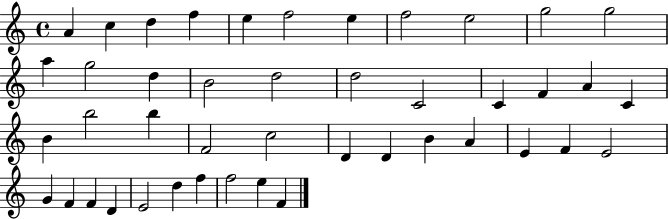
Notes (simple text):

A4/q C5/q D5/q F5/q E5/q F5/h E5/q F5/h E5/h G5/h G5/h A5/q G5/h D5/q B4/h D5/h D5/h C4/h C4/q F4/q A4/q C4/q B4/q B5/h B5/q F4/h C5/h D4/q D4/q B4/q A4/q E4/q F4/q E4/h G4/q F4/q F4/q D4/q E4/h D5/q F5/q F5/h E5/q F4/q